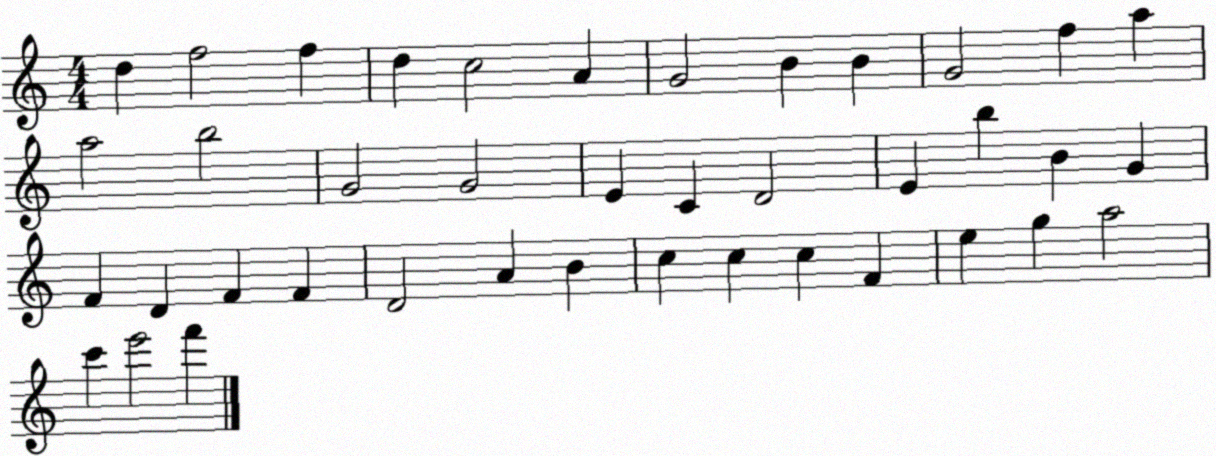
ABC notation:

X:1
T:
M:4/4
L:1/8
K:C
d2 f4 f2 | d2 c4 A2 | G4 B2 B2 | G4 f2 a2 |
a4 b4 | G4 G4 | E2 C2 D4 | E2 b2 B2 G2 |
F2 D2 F2 F2 | D4 A2 B2 | c2 c2 c2 F2 | e2 g2 a4 |
c'2 e'4 f'2 |]